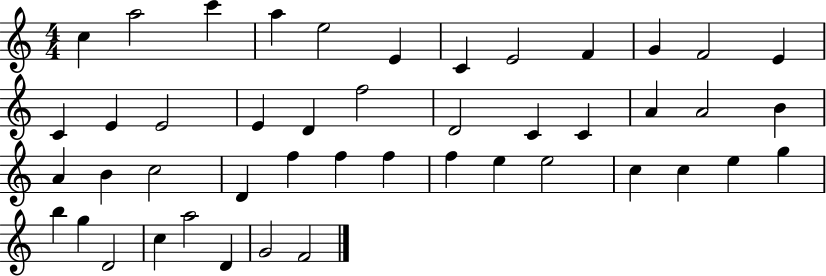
C5/q A5/h C6/q A5/q E5/h E4/q C4/q E4/h F4/q G4/q F4/h E4/q C4/q E4/q E4/h E4/q D4/q F5/h D4/h C4/q C4/q A4/q A4/h B4/q A4/q B4/q C5/h D4/q F5/q F5/q F5/q F5/q E5/q E5/h C5/q C5/q E5/q G5/q B5/q G5/q D4/h C5/q A5/h D4/q G4/h F4/h